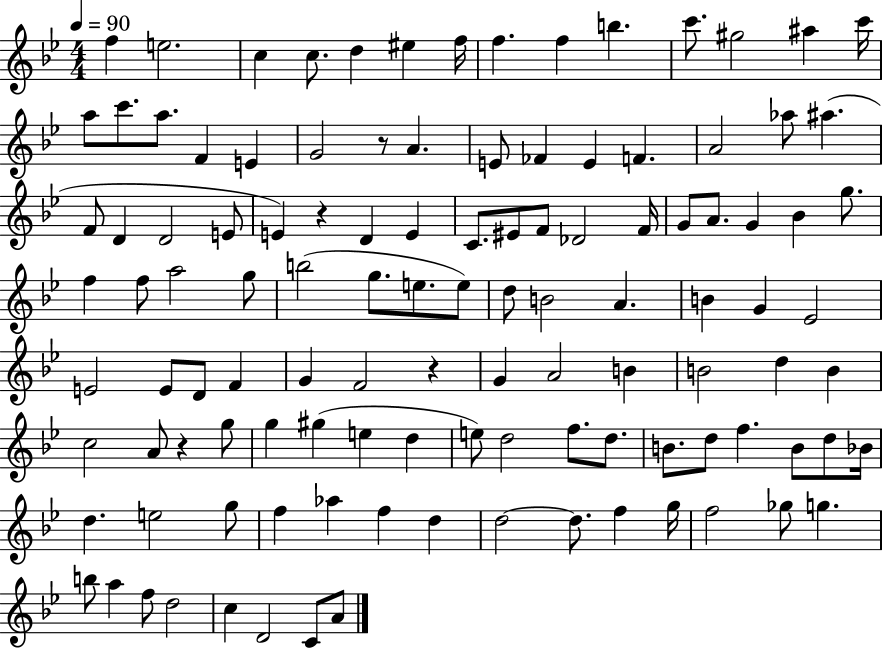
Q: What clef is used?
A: treble